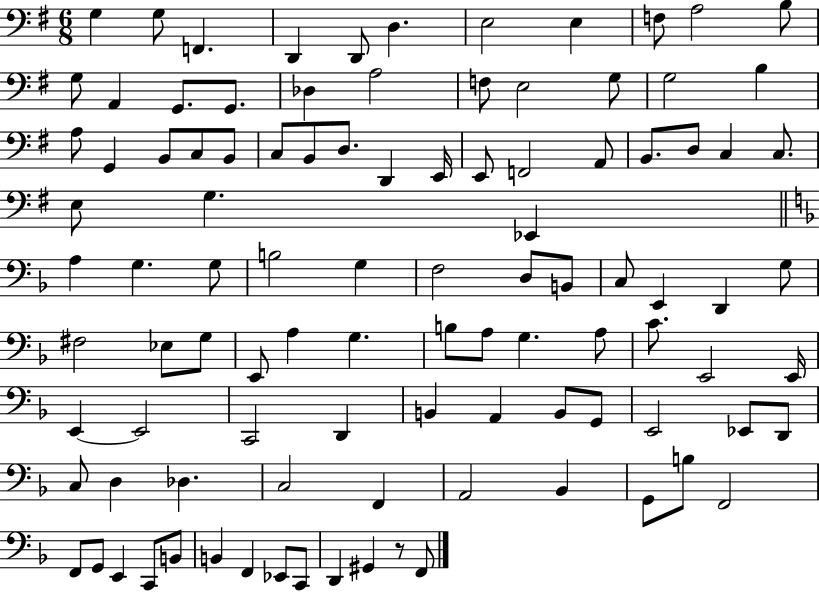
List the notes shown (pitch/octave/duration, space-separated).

G3/q G3/e F2/q. D2/q D2/e D3/q. E3/h E3/q F3/e A3/h B3/e G3/e A2/q G2/e. G2/e. Db3/q A3/h F3/e E3/h G3/e G3/h B3/q A3/e G2/q B2/e C3/e B2/e C3/e B2/e D3/e. D2/q E2/s E2/e F2/h A2/e B2/e. D3/e C3/q C3/e. E3/e G3/q. Eb2/q A3/q G3/q. G3/e B3/h G3/q F3/h D3/e B2/e C3/e E2/q D2/q G3/e F#3/h Eb3/e G3/e E2/e A3/q G3/q. B3/e A3/e G3/q. A3/e C4/e. E2/h E2/s E2/q E2/h C2/h D2/q B2/q A2/q B2/e G2/e E2/h Eb2/e D2/e C3/e D3/q Db3/q. C3/h F2/q A2/h Bb2/q G2/e B3/e F2/h F2/e G2/e E2/q C2/e B2/e B2/q F2/q Eb2/e C2/e D2/q G#2/q R/e F2/e